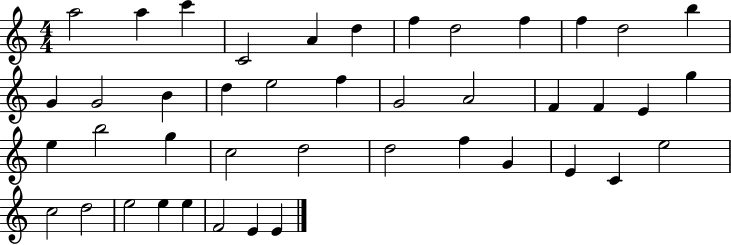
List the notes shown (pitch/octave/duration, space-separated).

A5/h A5/q C6/q C4/h A4/q D5/q F5/q D5/h F5/q F5/q D5/h B5/q G4/q G4/h B4/q D5/q E5/h F5/q G4/h A4/h F4/q F4/q E4/q G5/q E5/q B5/h G5/q C5/h D5/h D5/h F5/q G4/q E4/q C4/q E5/h C5/h D5/h E5/h E5/q E5/q F4/h E4/q E4/q